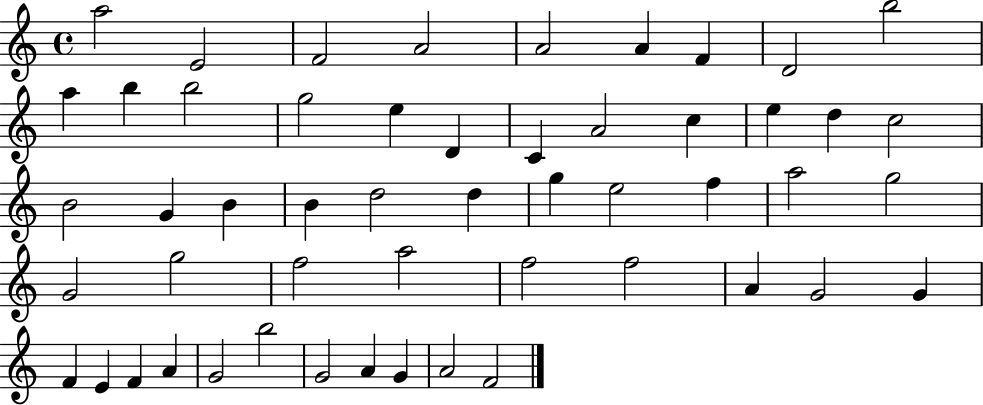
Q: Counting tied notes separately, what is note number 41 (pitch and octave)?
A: G4